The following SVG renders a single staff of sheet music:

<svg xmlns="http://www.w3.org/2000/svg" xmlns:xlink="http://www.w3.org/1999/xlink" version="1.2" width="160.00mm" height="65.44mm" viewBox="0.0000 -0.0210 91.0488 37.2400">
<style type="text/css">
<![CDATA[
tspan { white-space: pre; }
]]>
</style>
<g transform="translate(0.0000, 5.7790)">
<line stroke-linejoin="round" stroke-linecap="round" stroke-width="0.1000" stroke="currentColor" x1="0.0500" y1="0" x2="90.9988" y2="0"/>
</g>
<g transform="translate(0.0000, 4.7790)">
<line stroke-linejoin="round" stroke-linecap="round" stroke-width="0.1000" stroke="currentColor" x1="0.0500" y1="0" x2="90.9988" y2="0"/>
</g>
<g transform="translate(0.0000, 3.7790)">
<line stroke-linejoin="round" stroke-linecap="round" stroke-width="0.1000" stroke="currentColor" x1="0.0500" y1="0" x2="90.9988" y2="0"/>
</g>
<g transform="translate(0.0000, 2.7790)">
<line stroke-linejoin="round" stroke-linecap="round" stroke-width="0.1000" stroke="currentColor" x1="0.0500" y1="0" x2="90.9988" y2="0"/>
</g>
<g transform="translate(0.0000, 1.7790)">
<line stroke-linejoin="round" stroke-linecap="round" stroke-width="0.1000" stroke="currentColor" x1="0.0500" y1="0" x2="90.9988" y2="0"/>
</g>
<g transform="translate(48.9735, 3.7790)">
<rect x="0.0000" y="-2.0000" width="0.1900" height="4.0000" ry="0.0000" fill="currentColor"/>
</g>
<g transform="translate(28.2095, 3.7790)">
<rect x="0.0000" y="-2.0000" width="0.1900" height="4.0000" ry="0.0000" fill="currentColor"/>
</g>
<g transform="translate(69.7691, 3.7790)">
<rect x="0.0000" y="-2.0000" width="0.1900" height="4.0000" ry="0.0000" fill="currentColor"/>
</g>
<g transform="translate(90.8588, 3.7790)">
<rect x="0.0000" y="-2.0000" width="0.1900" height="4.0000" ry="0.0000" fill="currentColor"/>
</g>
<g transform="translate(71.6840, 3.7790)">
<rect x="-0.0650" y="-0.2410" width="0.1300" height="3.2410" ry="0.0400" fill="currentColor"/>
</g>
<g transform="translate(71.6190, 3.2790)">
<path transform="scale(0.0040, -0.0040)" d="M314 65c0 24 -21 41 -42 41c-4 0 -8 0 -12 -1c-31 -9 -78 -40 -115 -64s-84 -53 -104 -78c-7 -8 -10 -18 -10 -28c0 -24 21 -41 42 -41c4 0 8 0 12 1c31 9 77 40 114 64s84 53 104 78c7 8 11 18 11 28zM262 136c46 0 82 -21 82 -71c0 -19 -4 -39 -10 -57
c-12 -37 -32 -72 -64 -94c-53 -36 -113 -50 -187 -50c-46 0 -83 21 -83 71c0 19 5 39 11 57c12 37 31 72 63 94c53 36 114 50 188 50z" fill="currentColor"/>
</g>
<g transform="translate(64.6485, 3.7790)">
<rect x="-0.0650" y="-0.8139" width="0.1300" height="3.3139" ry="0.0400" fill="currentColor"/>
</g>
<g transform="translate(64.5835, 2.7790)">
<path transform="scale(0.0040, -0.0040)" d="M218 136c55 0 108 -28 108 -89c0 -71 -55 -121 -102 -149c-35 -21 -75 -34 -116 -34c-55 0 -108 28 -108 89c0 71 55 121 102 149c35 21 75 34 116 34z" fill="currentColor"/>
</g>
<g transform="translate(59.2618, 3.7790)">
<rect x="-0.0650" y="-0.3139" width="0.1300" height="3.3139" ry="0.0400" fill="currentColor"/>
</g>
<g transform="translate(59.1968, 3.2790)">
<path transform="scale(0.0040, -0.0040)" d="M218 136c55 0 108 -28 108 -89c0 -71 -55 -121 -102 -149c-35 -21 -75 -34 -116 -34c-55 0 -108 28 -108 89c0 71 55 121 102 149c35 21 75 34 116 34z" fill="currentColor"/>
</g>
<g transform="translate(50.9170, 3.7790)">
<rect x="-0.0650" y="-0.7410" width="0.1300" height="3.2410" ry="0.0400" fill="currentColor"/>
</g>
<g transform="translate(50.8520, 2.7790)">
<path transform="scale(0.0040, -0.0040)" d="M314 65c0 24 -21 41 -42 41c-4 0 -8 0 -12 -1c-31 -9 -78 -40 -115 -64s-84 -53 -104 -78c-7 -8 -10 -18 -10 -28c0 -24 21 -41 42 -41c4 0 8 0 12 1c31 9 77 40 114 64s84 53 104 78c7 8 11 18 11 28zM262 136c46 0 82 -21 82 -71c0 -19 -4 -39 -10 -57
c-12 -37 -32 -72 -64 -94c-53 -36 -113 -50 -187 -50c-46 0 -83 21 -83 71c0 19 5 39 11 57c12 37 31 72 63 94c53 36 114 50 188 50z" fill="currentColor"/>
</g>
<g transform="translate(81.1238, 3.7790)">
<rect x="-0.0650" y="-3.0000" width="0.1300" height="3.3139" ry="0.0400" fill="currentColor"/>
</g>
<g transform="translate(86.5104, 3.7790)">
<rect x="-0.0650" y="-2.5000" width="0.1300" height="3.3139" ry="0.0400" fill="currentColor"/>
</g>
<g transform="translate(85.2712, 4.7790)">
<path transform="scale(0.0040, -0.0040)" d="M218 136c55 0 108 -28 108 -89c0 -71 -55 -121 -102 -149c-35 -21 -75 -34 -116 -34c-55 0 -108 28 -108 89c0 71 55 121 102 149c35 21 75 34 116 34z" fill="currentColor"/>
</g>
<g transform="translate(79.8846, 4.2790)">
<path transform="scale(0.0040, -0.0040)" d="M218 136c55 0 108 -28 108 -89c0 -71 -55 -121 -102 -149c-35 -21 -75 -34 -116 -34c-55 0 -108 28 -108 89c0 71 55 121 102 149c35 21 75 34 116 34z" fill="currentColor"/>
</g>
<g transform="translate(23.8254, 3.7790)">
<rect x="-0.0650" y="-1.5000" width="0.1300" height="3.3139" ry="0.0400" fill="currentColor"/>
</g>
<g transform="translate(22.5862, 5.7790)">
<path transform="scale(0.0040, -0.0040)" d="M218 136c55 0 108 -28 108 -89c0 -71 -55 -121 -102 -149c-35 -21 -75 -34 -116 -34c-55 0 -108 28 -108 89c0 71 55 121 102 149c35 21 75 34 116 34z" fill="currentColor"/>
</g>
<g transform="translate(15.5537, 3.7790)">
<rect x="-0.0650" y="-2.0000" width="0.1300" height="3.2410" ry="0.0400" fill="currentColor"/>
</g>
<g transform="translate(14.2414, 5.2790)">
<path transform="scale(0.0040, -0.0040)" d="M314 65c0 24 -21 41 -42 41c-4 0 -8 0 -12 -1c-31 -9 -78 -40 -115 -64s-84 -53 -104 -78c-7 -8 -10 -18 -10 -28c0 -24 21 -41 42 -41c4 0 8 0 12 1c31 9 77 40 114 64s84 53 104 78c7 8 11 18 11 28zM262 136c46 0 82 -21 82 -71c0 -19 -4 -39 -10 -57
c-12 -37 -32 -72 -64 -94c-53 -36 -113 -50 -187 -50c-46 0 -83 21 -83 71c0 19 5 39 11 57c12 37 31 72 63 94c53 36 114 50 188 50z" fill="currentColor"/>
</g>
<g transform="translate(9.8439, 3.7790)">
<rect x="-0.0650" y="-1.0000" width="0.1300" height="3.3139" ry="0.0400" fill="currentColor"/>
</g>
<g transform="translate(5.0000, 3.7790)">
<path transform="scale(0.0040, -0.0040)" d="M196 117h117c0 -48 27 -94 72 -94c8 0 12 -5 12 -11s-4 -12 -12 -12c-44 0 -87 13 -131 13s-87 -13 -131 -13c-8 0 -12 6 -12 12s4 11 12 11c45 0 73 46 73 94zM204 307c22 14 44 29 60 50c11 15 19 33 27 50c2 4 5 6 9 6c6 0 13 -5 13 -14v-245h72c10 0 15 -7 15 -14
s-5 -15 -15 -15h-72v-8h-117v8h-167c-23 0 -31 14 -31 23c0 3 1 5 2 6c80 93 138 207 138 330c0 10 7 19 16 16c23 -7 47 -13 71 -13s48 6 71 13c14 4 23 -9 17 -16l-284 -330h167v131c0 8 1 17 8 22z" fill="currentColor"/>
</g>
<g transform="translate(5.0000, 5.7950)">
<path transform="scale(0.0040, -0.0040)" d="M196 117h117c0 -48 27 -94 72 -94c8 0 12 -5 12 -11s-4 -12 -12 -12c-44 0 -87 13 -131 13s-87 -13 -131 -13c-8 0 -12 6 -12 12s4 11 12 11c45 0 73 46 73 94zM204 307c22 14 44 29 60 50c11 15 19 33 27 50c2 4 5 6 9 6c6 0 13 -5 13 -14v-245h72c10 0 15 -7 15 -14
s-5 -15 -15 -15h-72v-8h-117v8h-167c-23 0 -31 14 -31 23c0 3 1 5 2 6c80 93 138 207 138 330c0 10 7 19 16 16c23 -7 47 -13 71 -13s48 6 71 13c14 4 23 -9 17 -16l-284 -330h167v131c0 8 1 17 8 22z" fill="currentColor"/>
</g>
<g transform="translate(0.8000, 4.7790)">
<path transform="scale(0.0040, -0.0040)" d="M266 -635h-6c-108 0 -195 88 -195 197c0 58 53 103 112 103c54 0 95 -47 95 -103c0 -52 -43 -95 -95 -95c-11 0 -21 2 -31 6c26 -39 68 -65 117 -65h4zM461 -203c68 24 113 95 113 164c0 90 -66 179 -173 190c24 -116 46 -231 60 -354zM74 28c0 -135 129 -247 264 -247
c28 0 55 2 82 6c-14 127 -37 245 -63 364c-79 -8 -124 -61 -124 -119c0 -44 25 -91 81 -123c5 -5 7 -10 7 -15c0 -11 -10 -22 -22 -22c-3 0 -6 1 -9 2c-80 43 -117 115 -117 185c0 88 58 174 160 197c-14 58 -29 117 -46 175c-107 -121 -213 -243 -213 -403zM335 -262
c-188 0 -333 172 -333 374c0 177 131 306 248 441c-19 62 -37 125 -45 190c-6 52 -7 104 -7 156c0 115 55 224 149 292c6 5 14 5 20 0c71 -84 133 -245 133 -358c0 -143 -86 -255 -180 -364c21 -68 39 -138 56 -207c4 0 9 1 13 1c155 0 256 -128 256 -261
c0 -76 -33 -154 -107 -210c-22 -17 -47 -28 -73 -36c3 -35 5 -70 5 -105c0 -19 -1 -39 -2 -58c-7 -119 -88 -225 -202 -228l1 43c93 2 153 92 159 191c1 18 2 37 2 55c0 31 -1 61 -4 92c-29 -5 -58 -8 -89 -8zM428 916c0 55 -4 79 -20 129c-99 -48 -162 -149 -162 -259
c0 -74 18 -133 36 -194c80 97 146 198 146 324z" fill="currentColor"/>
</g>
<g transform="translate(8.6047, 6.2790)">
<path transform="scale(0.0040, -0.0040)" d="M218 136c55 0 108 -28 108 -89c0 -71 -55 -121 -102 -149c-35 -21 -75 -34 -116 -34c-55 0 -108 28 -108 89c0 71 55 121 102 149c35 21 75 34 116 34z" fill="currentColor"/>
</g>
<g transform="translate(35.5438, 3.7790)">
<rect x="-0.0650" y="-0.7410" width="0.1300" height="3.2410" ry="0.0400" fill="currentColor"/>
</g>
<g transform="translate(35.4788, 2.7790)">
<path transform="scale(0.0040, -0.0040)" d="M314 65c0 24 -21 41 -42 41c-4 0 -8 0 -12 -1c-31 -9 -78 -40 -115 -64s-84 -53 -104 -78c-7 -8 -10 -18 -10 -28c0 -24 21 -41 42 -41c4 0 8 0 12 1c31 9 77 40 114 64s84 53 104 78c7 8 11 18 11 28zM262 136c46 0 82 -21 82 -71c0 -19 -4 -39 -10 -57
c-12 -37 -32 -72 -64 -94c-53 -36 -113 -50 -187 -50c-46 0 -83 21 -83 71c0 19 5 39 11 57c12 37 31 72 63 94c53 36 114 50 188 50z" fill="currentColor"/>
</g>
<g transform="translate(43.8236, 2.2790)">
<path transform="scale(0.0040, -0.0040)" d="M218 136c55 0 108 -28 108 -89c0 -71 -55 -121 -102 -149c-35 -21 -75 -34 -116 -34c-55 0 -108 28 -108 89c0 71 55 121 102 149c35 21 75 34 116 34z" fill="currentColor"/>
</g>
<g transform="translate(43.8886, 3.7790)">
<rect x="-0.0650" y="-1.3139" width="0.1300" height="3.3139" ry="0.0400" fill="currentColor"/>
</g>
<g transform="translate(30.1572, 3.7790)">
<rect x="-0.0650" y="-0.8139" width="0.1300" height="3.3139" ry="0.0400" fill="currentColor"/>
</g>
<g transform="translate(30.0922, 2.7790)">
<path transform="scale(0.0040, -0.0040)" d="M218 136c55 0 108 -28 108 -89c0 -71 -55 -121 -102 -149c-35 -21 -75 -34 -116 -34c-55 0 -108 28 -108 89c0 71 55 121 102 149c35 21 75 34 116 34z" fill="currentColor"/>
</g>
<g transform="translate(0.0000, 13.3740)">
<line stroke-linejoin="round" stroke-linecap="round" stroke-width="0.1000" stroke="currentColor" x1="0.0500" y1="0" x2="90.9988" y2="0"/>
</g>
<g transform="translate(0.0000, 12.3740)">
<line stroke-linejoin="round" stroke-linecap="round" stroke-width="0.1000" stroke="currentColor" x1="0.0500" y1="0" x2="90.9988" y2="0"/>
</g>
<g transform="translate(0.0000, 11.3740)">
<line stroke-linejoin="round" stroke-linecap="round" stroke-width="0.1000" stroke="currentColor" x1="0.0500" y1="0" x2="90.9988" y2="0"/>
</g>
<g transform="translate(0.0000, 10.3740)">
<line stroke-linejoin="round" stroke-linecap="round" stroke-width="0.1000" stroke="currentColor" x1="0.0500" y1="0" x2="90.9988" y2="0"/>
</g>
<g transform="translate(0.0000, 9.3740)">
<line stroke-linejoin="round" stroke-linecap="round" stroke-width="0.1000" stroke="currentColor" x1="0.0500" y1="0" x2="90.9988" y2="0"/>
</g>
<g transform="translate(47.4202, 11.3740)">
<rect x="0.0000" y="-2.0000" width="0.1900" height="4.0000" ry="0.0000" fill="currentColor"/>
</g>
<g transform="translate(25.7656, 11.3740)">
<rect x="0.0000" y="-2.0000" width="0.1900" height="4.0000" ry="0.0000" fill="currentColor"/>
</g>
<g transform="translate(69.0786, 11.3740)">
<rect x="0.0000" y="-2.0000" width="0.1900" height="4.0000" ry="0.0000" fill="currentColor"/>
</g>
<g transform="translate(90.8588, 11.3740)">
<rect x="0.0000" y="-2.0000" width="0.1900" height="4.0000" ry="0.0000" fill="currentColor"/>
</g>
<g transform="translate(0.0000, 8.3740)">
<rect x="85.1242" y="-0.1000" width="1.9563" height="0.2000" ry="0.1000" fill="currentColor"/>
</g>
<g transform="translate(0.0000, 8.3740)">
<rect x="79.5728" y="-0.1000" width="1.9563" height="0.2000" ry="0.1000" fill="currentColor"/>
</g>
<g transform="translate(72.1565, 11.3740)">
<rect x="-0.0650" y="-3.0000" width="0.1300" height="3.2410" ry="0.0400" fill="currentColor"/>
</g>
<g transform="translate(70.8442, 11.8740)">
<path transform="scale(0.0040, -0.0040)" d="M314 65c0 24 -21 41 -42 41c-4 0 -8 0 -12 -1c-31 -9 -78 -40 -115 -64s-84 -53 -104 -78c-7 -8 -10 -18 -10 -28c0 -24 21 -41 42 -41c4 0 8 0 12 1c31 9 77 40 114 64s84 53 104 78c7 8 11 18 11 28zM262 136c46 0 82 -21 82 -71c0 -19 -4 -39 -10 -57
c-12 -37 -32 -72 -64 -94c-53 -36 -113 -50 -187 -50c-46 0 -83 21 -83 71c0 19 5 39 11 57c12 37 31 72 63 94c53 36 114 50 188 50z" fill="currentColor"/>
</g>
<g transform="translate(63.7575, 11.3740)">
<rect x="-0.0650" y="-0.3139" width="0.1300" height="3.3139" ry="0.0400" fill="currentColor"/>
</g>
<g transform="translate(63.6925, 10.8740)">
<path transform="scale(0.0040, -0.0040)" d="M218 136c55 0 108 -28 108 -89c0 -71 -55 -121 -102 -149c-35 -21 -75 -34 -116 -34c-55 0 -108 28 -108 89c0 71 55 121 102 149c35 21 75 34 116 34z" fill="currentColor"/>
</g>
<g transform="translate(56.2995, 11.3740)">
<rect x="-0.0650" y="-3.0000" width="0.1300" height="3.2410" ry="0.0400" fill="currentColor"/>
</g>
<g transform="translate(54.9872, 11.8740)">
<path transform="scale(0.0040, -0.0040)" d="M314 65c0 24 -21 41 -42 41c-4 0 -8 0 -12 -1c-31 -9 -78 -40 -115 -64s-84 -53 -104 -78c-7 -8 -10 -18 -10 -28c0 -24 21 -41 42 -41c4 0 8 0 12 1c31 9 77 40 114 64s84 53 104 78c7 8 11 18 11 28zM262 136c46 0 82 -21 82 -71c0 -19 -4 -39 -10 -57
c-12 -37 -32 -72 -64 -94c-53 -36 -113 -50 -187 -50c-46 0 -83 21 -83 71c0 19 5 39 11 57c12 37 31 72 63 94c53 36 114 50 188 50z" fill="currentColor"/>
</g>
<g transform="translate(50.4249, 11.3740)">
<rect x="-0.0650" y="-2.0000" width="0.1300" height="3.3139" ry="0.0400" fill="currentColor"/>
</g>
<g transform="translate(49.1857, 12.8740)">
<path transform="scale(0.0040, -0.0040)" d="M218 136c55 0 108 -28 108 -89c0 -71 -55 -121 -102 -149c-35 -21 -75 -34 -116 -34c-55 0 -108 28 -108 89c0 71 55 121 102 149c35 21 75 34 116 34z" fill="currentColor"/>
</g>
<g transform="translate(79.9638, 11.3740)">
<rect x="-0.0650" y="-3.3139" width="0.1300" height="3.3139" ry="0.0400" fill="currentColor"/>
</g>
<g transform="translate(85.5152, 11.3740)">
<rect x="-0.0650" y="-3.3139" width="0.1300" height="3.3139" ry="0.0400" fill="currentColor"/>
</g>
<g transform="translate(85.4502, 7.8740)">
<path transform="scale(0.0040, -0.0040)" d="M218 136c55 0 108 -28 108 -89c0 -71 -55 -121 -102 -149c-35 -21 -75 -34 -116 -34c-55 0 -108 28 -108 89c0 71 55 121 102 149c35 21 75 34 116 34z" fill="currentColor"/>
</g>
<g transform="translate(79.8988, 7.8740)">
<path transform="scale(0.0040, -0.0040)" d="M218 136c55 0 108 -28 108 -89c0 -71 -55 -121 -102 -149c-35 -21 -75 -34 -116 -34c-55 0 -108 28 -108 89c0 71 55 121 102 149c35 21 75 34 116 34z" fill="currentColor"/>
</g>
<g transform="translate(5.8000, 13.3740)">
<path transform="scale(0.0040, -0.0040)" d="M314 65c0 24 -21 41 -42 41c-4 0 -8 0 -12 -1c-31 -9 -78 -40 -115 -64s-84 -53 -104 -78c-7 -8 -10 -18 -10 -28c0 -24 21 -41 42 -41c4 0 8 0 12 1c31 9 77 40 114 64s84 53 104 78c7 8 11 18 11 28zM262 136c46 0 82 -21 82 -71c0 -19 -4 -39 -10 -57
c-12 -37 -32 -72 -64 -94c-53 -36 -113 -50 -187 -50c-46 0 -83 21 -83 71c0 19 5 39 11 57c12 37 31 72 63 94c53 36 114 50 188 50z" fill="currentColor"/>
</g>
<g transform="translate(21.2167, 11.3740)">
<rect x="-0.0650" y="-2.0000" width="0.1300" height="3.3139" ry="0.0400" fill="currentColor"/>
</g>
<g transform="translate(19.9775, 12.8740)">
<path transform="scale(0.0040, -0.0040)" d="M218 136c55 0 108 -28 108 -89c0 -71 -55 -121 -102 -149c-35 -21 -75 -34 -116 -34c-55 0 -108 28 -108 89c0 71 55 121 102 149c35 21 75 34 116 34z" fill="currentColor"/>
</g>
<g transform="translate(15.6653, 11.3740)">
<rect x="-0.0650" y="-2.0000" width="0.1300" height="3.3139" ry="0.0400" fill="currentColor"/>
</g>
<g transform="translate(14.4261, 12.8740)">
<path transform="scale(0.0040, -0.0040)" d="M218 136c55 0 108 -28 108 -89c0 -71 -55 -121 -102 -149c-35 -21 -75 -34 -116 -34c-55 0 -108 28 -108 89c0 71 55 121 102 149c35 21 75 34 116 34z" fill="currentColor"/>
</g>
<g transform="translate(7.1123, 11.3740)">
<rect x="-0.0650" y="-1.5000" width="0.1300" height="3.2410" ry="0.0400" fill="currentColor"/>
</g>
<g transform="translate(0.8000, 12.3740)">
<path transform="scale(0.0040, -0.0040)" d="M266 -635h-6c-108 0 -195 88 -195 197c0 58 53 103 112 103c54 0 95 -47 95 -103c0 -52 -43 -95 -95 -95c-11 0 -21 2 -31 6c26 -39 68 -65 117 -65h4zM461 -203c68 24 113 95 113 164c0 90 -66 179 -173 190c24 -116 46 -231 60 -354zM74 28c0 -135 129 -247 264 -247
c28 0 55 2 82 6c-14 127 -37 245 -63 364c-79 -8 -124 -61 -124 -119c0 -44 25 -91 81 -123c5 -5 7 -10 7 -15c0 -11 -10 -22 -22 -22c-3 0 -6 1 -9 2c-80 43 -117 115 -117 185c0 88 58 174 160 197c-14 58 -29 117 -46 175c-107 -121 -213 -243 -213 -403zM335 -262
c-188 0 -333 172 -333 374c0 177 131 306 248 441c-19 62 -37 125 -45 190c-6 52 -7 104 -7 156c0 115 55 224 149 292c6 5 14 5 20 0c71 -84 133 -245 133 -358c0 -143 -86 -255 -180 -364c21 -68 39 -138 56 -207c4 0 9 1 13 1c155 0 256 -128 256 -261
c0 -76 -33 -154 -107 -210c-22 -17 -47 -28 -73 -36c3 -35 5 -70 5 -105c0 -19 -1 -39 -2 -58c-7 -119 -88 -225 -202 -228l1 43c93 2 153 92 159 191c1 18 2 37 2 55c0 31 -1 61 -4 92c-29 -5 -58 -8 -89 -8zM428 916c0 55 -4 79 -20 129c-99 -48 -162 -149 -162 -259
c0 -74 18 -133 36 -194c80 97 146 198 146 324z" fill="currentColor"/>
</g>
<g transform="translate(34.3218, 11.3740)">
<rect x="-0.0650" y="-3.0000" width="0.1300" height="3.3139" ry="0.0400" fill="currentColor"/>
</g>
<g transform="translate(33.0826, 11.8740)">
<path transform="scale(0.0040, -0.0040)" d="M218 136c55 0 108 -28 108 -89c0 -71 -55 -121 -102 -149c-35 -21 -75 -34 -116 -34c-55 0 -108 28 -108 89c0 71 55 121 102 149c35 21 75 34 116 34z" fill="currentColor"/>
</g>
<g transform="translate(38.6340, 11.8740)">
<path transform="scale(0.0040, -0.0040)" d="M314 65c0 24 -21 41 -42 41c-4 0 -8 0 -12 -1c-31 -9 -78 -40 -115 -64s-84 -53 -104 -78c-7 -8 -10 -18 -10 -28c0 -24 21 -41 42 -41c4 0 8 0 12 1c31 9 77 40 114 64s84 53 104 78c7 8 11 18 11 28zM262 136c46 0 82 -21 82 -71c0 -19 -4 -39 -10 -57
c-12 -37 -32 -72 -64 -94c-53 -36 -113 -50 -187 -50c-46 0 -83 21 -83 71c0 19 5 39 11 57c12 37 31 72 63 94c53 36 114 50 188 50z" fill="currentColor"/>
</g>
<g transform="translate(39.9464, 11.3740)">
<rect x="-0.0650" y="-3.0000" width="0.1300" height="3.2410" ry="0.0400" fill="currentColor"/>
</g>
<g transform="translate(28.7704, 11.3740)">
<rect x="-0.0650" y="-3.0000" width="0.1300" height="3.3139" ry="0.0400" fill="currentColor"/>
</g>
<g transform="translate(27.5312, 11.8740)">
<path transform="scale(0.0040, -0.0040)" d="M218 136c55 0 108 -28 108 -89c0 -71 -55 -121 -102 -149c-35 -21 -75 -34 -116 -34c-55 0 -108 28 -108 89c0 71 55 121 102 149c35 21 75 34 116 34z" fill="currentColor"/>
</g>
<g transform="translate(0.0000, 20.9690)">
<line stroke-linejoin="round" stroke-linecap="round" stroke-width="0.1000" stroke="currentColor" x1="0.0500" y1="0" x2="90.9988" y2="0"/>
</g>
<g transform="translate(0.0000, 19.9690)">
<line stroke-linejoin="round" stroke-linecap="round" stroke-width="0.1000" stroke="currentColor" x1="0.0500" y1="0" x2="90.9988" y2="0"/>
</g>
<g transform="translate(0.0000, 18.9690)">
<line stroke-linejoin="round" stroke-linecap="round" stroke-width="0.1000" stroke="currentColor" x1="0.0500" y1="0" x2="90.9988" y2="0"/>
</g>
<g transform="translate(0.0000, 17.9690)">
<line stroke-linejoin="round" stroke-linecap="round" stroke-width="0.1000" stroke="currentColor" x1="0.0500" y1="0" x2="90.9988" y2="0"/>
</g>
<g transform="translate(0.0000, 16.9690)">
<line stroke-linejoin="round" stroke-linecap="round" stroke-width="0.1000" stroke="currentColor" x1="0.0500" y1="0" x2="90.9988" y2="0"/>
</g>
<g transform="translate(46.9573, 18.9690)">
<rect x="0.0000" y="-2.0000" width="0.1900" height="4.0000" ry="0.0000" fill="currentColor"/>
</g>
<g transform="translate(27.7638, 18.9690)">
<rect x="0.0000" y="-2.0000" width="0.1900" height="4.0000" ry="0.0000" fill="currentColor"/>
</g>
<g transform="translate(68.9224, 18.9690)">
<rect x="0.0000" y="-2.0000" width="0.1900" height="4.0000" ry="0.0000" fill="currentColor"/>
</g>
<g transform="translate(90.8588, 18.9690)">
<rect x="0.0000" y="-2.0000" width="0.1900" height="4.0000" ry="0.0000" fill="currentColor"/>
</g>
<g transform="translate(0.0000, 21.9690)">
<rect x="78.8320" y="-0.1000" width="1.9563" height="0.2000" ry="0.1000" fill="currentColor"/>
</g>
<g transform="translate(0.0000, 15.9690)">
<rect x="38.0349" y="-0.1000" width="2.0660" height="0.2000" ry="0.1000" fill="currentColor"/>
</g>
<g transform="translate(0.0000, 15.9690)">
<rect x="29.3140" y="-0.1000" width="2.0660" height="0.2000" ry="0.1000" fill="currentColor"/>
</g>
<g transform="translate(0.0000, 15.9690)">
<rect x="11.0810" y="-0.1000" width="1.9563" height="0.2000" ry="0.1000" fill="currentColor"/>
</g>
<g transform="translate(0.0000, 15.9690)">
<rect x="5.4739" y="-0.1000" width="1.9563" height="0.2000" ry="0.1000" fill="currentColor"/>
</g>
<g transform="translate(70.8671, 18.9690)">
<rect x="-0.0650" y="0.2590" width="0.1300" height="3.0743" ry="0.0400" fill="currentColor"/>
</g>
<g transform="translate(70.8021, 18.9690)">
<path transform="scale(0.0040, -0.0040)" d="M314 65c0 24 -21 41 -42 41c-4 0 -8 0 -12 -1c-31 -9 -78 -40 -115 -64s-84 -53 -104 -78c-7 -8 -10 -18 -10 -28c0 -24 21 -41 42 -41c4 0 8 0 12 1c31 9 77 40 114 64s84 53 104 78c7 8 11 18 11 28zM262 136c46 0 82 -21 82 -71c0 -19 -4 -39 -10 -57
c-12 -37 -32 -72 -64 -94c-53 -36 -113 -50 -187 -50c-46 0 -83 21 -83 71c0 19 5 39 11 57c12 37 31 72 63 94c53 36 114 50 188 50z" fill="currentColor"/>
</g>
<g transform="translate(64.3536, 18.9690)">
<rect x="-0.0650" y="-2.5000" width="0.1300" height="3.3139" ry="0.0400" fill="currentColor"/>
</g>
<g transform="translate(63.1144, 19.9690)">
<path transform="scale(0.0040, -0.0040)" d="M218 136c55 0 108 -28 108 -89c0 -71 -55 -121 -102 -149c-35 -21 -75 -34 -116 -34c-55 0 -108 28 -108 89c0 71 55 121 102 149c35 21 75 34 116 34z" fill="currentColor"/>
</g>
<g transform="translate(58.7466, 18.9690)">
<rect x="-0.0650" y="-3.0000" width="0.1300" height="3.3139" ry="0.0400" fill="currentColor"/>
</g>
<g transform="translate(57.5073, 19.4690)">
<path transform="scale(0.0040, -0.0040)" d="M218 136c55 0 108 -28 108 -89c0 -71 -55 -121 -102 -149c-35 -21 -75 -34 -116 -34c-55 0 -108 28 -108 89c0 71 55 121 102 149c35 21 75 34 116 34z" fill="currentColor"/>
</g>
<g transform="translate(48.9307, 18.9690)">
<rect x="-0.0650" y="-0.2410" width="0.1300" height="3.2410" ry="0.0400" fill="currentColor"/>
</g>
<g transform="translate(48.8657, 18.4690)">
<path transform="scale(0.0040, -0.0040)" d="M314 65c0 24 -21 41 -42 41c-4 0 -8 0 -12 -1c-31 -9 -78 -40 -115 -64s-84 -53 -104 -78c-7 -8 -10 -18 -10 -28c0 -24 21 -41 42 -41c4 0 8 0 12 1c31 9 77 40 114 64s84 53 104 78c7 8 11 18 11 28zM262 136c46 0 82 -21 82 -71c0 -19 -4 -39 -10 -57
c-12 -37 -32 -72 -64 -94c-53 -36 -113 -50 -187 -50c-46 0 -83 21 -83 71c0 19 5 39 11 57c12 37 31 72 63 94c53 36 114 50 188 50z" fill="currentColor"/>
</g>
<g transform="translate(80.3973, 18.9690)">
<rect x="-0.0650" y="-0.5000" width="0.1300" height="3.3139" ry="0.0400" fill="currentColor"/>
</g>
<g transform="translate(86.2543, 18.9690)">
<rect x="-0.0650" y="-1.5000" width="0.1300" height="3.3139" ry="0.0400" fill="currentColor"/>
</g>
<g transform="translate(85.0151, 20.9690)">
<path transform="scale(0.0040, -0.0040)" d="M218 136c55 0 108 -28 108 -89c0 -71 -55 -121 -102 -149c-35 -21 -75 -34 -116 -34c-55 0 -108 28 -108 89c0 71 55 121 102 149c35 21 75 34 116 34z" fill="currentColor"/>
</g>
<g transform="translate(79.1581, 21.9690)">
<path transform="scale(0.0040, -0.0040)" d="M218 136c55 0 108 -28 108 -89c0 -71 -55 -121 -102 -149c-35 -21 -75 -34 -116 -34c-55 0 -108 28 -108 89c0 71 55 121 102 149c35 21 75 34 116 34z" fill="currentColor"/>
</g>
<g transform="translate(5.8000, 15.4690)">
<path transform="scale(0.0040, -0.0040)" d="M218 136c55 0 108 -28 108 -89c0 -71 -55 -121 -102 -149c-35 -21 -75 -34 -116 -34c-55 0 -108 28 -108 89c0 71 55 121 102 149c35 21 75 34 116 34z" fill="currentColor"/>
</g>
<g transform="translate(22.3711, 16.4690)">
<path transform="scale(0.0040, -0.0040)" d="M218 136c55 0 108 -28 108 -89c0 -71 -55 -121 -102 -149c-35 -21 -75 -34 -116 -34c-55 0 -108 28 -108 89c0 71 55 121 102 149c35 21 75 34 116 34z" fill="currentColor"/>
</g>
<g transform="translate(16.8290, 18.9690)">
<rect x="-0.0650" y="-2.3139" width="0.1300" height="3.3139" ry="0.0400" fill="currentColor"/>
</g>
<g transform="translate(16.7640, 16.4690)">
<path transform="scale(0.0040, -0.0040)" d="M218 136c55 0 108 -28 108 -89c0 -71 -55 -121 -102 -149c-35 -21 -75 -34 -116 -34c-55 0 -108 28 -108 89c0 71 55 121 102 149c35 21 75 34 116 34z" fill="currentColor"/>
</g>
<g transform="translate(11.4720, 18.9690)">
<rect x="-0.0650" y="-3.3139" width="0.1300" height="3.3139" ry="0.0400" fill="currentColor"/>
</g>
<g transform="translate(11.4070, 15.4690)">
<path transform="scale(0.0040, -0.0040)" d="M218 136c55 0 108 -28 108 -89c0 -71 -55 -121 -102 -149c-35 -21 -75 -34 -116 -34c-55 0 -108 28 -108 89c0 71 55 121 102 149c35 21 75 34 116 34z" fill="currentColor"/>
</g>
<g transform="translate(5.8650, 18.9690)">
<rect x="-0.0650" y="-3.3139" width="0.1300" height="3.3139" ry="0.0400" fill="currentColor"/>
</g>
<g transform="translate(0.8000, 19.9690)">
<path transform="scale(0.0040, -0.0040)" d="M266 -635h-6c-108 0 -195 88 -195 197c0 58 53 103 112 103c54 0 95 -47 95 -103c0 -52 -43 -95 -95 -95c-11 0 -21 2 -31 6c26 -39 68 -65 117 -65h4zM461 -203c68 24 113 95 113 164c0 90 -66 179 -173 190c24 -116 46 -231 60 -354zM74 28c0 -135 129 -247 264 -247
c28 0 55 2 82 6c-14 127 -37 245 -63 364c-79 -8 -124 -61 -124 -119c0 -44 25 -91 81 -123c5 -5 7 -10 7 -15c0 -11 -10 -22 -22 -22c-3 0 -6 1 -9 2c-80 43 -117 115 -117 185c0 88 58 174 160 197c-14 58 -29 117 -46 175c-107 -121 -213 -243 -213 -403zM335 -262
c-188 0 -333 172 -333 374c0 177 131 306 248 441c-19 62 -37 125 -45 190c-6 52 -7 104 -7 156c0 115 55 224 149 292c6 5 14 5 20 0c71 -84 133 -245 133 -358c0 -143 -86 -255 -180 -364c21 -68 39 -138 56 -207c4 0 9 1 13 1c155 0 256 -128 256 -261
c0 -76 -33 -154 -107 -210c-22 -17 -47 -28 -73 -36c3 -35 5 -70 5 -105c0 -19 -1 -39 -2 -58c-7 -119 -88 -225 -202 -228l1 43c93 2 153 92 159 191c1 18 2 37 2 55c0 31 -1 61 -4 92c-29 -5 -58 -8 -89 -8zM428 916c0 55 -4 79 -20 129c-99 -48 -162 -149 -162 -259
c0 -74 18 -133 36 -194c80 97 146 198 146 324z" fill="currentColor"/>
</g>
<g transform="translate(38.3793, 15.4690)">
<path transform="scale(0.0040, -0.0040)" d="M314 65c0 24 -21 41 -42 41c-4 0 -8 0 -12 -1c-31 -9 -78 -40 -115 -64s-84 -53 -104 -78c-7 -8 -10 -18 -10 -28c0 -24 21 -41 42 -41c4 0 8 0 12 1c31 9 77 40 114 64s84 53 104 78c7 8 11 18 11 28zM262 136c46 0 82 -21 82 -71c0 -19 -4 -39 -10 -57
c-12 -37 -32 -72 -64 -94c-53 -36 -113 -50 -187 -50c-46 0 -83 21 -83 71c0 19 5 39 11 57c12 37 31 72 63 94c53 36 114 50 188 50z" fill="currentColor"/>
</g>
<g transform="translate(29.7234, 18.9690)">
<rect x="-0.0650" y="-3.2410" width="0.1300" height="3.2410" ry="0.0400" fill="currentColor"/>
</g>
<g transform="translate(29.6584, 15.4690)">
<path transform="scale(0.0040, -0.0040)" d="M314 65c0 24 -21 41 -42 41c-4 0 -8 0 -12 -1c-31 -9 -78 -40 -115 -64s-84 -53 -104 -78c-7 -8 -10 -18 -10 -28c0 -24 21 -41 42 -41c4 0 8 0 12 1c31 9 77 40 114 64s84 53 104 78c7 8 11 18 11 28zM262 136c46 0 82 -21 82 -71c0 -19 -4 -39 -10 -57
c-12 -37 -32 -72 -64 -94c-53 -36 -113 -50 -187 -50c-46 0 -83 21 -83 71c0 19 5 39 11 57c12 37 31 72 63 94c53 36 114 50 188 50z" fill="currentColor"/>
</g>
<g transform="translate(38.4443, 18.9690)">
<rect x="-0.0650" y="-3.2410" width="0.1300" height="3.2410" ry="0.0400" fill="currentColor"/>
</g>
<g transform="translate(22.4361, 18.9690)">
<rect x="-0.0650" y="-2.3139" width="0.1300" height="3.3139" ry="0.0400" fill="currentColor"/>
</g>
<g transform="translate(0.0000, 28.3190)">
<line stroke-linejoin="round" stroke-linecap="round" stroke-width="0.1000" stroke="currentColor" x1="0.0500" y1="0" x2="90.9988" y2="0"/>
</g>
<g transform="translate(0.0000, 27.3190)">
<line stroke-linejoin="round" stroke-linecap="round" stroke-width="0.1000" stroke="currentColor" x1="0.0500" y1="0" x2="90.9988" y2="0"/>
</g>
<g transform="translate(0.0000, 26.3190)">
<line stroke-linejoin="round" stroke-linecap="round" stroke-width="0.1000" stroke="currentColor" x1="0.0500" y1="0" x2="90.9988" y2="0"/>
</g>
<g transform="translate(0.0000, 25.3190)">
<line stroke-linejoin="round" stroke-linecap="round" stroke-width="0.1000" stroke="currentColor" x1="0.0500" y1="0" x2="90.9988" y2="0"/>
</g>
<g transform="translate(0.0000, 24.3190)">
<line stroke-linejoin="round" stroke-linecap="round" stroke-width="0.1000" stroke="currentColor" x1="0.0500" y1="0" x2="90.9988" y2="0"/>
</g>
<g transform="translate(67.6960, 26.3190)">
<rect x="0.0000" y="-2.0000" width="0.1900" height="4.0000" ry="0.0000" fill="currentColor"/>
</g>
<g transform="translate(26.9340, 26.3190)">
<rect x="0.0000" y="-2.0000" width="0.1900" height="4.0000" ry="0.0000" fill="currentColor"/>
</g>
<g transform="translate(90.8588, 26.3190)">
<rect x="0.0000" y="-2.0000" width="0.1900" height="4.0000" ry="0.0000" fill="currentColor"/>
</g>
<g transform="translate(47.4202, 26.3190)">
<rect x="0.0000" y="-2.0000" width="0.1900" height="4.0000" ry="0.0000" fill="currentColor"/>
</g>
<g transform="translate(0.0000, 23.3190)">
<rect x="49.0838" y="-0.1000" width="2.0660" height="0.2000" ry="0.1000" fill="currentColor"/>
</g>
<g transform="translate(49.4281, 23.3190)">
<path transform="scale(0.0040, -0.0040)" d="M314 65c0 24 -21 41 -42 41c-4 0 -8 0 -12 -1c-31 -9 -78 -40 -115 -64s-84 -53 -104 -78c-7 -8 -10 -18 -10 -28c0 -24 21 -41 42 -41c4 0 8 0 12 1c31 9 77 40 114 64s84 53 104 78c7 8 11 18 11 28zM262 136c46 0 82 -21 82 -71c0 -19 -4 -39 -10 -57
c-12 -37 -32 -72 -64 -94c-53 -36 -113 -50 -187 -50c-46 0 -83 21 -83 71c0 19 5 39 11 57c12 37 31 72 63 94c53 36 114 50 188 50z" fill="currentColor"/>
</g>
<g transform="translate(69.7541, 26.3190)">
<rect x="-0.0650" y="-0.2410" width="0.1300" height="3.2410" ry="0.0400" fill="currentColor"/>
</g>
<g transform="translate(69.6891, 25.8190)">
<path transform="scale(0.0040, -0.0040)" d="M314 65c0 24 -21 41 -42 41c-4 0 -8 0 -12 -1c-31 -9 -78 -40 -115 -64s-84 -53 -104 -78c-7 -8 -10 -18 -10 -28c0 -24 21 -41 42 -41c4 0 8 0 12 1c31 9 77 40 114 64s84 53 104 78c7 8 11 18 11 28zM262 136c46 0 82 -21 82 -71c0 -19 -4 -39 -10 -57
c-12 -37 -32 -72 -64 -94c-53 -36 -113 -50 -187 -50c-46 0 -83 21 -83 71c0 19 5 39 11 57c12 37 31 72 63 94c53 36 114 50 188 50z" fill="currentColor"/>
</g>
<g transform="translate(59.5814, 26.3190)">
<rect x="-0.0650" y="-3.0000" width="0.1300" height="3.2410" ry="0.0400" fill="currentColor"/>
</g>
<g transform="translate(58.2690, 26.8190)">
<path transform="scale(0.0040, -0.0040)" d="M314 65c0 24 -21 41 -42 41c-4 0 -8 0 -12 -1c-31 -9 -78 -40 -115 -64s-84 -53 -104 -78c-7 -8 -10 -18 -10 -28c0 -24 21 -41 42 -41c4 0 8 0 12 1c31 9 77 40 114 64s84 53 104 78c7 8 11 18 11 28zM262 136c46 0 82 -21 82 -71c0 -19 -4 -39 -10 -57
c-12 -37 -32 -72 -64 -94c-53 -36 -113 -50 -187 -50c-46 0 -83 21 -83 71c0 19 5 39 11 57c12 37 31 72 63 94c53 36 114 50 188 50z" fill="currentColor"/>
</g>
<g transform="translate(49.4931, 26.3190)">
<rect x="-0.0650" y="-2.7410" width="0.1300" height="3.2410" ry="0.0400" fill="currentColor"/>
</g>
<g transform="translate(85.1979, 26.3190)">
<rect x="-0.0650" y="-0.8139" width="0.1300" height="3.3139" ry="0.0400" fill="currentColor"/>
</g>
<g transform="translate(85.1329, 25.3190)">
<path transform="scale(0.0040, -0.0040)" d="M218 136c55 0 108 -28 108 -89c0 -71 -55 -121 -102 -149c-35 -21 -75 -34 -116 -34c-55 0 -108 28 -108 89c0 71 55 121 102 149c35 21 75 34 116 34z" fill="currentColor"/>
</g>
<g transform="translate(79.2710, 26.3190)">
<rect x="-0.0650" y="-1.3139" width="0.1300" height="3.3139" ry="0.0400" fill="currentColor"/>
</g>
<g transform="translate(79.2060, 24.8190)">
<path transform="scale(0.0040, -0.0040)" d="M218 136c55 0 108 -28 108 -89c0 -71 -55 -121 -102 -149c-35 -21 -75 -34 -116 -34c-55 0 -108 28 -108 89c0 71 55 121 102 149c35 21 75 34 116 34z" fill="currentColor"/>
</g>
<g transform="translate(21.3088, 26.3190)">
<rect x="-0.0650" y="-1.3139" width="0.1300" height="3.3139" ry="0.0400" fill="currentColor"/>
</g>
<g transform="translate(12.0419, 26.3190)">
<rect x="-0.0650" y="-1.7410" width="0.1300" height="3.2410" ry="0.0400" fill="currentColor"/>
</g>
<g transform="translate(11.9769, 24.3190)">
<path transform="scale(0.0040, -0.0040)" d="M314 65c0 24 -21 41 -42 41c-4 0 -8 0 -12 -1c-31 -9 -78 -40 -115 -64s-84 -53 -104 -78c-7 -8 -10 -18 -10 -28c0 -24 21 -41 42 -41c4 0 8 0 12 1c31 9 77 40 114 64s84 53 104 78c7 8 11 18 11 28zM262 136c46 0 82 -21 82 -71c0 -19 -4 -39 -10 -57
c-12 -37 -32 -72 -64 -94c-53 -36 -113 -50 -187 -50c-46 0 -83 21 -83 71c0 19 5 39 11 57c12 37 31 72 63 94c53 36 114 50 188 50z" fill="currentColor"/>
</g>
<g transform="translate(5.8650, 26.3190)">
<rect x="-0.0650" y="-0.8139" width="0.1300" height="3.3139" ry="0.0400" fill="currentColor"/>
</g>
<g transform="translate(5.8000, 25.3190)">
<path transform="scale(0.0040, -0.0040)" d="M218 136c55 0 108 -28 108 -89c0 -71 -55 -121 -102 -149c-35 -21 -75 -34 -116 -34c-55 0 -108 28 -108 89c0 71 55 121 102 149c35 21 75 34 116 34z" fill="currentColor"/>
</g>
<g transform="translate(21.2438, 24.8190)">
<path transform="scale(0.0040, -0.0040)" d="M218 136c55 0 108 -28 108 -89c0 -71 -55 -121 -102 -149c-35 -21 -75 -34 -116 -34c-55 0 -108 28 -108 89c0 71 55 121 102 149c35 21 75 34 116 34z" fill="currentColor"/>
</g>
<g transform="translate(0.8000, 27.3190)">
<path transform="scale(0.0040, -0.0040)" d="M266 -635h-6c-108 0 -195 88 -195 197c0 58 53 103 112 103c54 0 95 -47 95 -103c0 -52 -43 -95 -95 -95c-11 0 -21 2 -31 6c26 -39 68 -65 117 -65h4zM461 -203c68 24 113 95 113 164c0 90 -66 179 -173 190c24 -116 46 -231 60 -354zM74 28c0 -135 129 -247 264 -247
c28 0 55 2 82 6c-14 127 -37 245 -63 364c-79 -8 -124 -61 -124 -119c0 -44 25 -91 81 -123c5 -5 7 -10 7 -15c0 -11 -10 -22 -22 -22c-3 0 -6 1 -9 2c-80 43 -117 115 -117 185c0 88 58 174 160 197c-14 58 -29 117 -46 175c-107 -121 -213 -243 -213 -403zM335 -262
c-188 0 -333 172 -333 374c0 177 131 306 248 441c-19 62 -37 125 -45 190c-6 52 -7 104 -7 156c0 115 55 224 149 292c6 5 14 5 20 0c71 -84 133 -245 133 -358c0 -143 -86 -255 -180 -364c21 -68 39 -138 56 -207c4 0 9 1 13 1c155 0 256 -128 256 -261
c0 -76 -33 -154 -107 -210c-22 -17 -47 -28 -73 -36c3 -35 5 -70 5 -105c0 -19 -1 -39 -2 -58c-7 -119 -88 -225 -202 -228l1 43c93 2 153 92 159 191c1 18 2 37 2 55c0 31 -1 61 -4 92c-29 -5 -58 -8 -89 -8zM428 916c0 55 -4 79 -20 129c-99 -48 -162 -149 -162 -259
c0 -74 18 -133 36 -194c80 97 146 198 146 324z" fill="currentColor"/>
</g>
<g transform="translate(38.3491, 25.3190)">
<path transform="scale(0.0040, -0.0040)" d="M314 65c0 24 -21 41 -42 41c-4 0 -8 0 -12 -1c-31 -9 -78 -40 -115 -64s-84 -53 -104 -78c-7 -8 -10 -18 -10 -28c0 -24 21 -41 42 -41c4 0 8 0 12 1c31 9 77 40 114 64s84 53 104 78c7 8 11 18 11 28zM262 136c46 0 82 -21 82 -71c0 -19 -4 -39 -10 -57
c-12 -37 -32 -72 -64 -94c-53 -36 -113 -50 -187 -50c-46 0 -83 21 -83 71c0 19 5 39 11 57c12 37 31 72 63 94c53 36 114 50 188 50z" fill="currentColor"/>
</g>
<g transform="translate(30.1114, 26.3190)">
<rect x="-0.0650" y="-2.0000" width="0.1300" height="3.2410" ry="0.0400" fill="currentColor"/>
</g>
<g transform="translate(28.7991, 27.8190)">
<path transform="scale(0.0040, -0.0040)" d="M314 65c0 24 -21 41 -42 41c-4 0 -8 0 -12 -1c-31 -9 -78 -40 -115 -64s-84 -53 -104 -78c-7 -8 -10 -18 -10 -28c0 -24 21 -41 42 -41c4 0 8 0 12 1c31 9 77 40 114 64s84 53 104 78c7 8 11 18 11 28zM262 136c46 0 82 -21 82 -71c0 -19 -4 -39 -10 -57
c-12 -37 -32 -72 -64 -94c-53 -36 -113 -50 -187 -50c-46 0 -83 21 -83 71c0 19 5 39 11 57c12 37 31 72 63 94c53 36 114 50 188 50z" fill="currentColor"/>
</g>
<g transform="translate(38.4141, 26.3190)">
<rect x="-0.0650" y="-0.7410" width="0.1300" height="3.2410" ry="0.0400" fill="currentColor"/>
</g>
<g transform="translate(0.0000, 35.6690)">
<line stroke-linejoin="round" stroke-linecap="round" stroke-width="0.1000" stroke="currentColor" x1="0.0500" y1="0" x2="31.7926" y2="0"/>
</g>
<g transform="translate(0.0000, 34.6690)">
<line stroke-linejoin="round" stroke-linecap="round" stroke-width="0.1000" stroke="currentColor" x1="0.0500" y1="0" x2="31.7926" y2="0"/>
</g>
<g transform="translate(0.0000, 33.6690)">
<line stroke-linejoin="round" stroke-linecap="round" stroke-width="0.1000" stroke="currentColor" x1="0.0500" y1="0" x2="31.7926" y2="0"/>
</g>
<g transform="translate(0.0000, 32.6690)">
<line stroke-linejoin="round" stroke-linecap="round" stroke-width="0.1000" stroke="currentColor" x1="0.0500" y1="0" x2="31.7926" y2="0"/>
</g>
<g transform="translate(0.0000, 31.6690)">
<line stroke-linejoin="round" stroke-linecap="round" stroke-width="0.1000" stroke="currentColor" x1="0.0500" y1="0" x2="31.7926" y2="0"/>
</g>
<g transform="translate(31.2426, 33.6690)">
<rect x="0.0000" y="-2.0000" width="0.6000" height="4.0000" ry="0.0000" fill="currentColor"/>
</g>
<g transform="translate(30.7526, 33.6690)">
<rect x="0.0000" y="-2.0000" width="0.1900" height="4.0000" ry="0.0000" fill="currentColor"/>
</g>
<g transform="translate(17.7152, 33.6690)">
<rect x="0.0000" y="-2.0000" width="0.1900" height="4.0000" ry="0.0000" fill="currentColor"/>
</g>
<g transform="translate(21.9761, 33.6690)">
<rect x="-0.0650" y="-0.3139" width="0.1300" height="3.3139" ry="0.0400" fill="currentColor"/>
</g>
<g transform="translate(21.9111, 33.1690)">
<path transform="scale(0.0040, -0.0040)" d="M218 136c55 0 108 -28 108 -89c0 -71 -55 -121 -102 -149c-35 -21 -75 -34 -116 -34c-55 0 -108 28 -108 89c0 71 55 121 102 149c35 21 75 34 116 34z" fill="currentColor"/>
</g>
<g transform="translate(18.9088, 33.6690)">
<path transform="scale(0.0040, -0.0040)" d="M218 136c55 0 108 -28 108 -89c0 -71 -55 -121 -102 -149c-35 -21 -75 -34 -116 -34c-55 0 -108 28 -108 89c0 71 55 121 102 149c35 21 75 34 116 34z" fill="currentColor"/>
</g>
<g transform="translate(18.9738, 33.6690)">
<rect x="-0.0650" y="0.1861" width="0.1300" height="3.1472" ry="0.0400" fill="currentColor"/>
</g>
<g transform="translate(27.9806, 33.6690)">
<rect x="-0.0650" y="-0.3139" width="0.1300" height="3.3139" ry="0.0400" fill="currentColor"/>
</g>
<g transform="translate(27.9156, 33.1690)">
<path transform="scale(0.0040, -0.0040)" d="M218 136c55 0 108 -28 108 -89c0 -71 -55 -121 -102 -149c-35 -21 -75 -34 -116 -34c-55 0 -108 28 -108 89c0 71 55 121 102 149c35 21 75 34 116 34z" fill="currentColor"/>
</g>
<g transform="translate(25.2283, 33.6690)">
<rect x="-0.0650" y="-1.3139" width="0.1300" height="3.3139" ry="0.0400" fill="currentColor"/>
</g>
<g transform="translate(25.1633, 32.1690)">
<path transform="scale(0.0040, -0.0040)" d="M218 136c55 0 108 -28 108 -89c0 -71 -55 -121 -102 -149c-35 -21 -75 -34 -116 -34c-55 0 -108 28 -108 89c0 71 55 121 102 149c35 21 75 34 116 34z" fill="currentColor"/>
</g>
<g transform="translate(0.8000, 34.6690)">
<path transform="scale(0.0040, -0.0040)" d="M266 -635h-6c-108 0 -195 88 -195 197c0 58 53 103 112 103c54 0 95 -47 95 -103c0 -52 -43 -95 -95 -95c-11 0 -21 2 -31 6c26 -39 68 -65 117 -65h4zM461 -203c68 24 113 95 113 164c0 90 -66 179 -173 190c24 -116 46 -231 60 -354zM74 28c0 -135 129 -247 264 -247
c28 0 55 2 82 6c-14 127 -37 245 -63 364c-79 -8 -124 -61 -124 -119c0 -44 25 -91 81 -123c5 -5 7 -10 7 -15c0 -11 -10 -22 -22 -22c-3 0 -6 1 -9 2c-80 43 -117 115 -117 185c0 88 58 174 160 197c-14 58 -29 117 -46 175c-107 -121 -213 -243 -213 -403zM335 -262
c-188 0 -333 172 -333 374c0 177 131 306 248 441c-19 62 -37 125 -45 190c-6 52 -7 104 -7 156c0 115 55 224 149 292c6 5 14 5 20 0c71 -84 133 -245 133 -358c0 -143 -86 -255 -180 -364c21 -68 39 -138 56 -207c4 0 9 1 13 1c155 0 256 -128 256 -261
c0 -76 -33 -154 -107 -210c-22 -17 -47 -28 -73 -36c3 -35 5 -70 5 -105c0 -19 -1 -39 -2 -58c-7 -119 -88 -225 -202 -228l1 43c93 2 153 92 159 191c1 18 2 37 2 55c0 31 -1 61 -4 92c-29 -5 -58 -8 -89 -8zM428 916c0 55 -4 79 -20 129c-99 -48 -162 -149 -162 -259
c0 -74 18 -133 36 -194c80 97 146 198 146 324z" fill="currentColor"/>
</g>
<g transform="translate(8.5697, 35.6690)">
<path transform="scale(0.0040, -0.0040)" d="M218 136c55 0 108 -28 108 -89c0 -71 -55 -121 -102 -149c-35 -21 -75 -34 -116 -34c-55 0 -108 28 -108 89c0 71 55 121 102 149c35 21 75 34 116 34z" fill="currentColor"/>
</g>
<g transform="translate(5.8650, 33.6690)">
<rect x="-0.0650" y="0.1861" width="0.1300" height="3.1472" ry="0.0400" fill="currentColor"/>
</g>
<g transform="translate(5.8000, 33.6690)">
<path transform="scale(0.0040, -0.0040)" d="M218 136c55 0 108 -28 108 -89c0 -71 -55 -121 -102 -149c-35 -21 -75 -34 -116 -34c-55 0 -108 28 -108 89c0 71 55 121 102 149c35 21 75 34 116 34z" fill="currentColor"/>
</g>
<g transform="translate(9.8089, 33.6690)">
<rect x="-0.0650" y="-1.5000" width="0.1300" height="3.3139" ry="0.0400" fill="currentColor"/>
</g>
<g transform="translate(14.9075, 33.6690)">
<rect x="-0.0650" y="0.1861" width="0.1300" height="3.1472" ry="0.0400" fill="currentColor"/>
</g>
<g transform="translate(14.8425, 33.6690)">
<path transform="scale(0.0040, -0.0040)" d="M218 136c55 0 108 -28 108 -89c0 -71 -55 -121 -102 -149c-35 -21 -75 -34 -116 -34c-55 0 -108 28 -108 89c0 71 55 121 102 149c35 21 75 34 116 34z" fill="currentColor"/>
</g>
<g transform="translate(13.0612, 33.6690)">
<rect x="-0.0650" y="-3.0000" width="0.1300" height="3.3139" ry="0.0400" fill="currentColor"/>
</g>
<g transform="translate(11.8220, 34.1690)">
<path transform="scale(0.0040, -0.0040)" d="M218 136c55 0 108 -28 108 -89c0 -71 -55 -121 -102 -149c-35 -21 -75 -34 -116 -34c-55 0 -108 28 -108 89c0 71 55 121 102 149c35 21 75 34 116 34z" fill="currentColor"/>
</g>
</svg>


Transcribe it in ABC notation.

X:1
T:
M:4/4
L:1/8
K:C
D2 F4 E2 | d2 d4 e2 | d4 c2 d2 | c4 A2 G2 |
E4 F2 F2 | A2 A2 A4 | F2 A4 c2 | A4 b2 b2 |
b2 b2 g2 g2 | b4 b4 | c4 A2 G2 | B4 C2 E2 |
d2 f4 e2 | F4 d4 | a4 A4 | c4 e2 d2 |
B2 E2 A2 B2 | B2 c2 e2 c2 |]